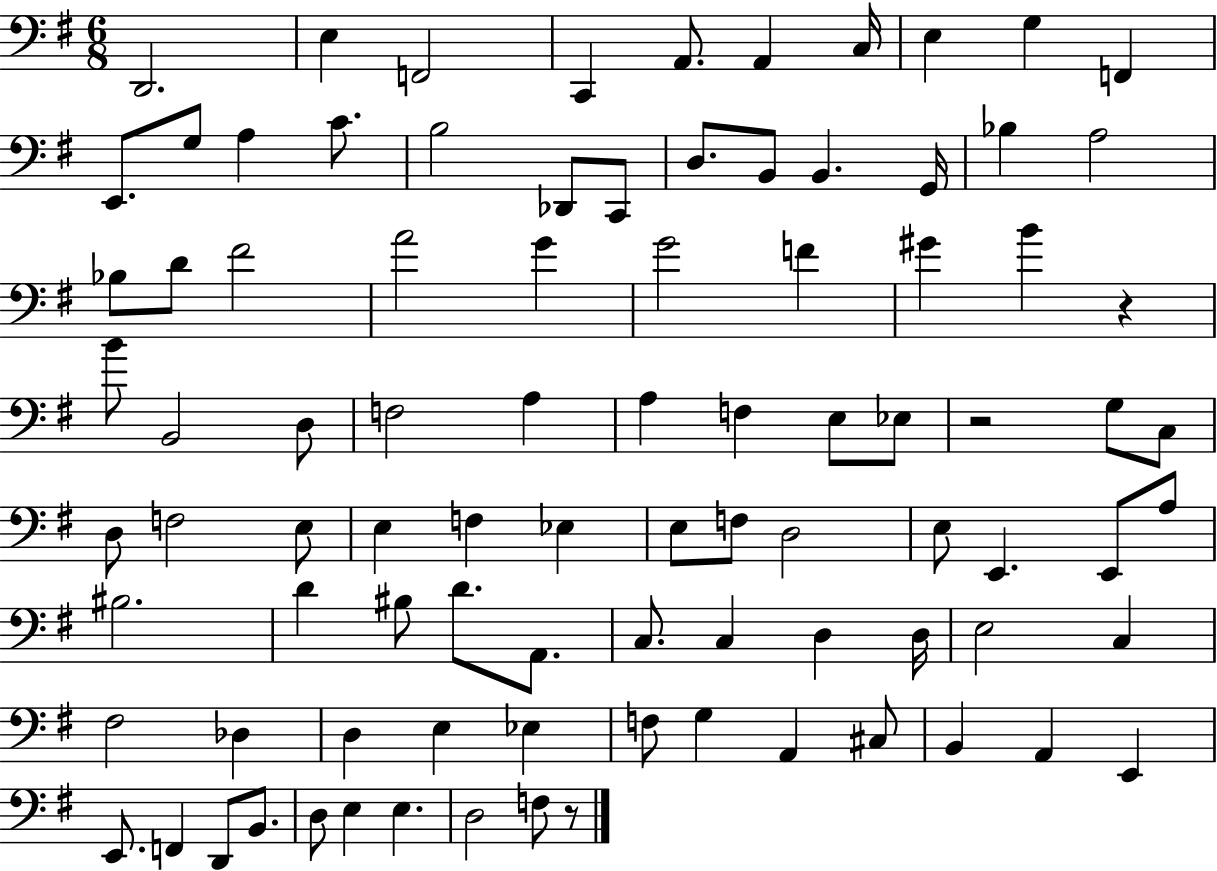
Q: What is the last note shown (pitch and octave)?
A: F3